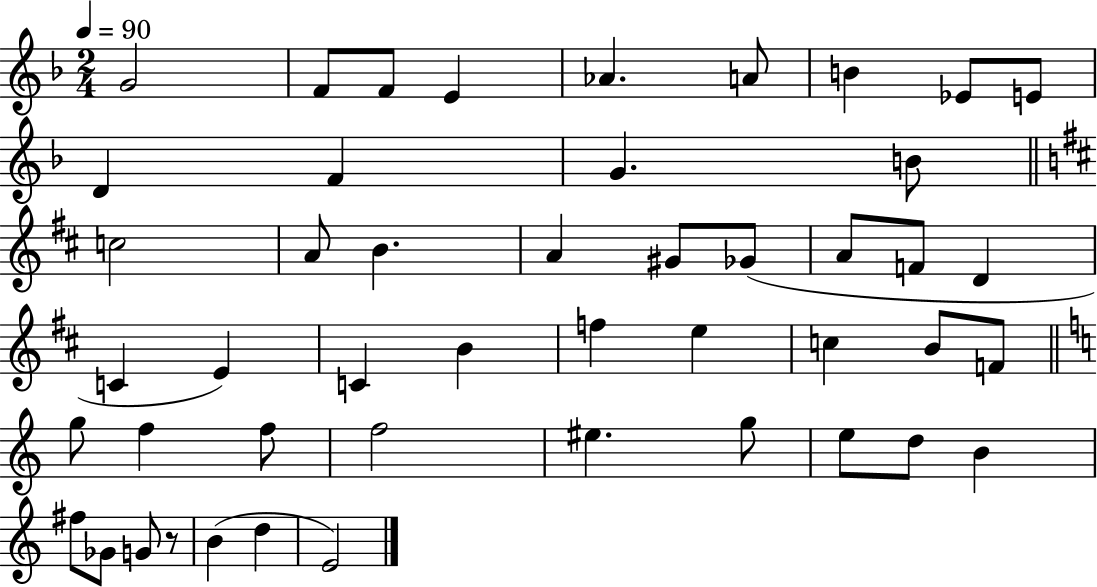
G4/h F4/e F4/e E4/q Ab4/q. A4/e B4/q Eb4/e E4/e D4/q F4/q G4/q. B4/e C5/h A4/e B4/q. A4/q G#4/e Gb4/e A4/e F4/e D4/q C4/q E4/q C4/q B4/q F5/q E5/q C5/q B4/e F4/e G5/e F5/q F5/e F5/h E#5/q. G5/e E5/e D5/e B4/q F#5/e Gb4/e G4/e R/e B4/q D5/q E4/h